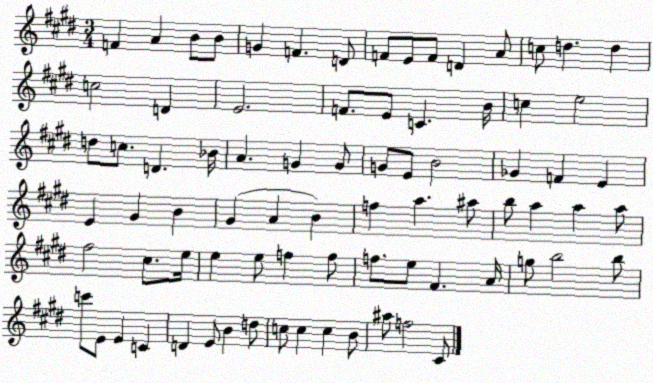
X:1
T:
M:3/4
L:1/8
K:E
=F2 A2 B B | =G2 =F3 =D | =F E =F =D2 A | =c =d3 =d2 |
=c4 =D2 | E6 | =F3/2 E =C3 B/2 | =c2 e4 |
=d =c3/2 =D3 _B/2 | A3 =G2 =G | =G E B4 | _G2 =F2 E2 |
E2 G2 B2 | (G2 A2 B2) | =f2 a3 ^a | b a2 a2 a |
f4 c3/2 e/2 | e2 e =f2 =f | =f3/2 e ^F3 A/2 | =g b4 b |
=c' E E2 =C2 | =D2 E B2 =d | =c =c2 =c2 B | ^a =f4 C |]